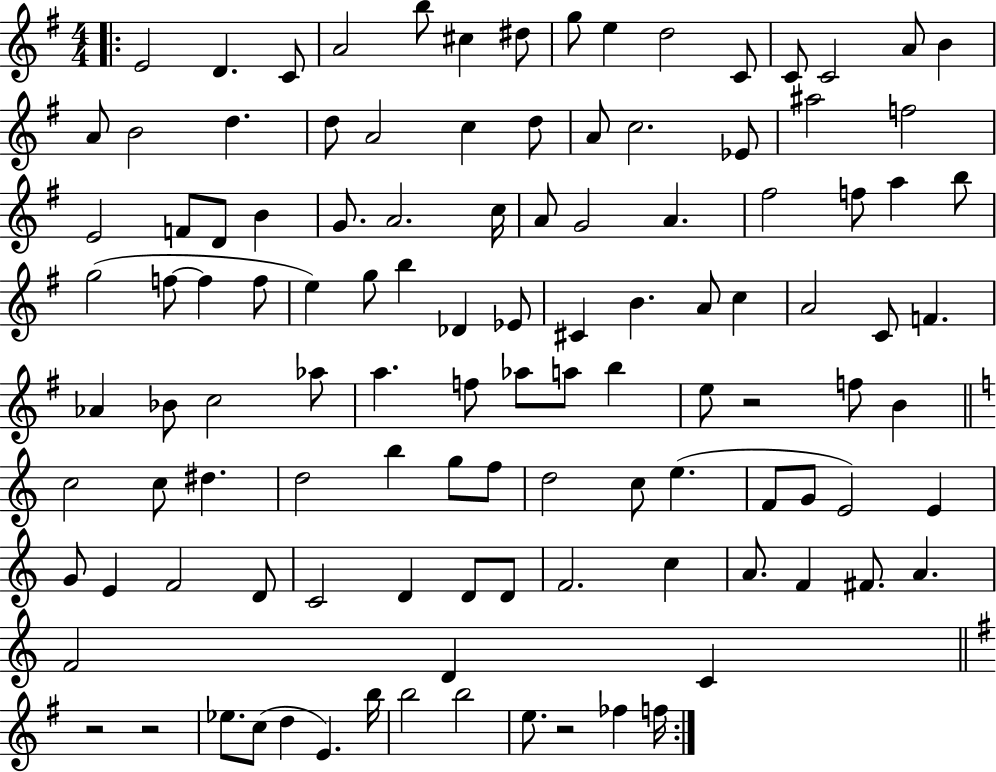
X:1
T:
M:4/4
L:1/8
K:G
|: E4 D3 C | A4 b ^c2 ^d | g e2 d4 C | C C4 A B2 |
A B4 d3 | d A4 c2 d | A c6 _E | ^a4 =f4 |
E4 =F D B2 | G3/2 A6 c/2 | A G4 A3 | f4 =f a2 b |
(g4 =f- =f2 =f | e2) g b2 _D2 _E | ^C2 B3 A =c2 | A4 C =F3 |
_A2 _B c4 _a | a3 =f _a =a b2 | e z4 =f B2 ||
K:C
c4 c ^d3 | d4 b2 g f | d4 c (e3 | F G E4) E2 |
G E2 F4 D | C4 D2 D D | F6 c2 | A3/2 F2 ^F3/2 A3 |
F4 D2 C2 ||
K:Em
z4 z4 | _e3/2 (c d2 =E3) b/2 | b4 b4 | e3/2 z4 _f2 =f/2 :|